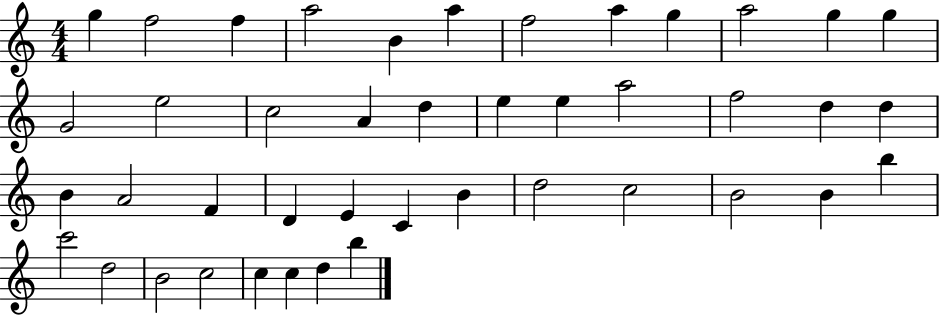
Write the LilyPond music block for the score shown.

{
  \clef treble
  \numericTimeSignature
  \time 4/4
  \key c \major
  g''4 f''2 f''4 | a''2 b'4 a''4 | f''2 a''4 g''4 | a''2 g''4 g''4 | \break g'2 e''2 | c''2 a'4 d''4 | e''4 e''4 a''2 | f''2 d''4 d''4 | \break b'4 a'2 f'4 | d'4 e'4 c'4 b'4 | d''2 c''2 | b'2 b'4 b''4 | \break c'''2 d''2 | b'2 c''2 | c''4 c''4 d''4 b''4 | \bar "|."
}